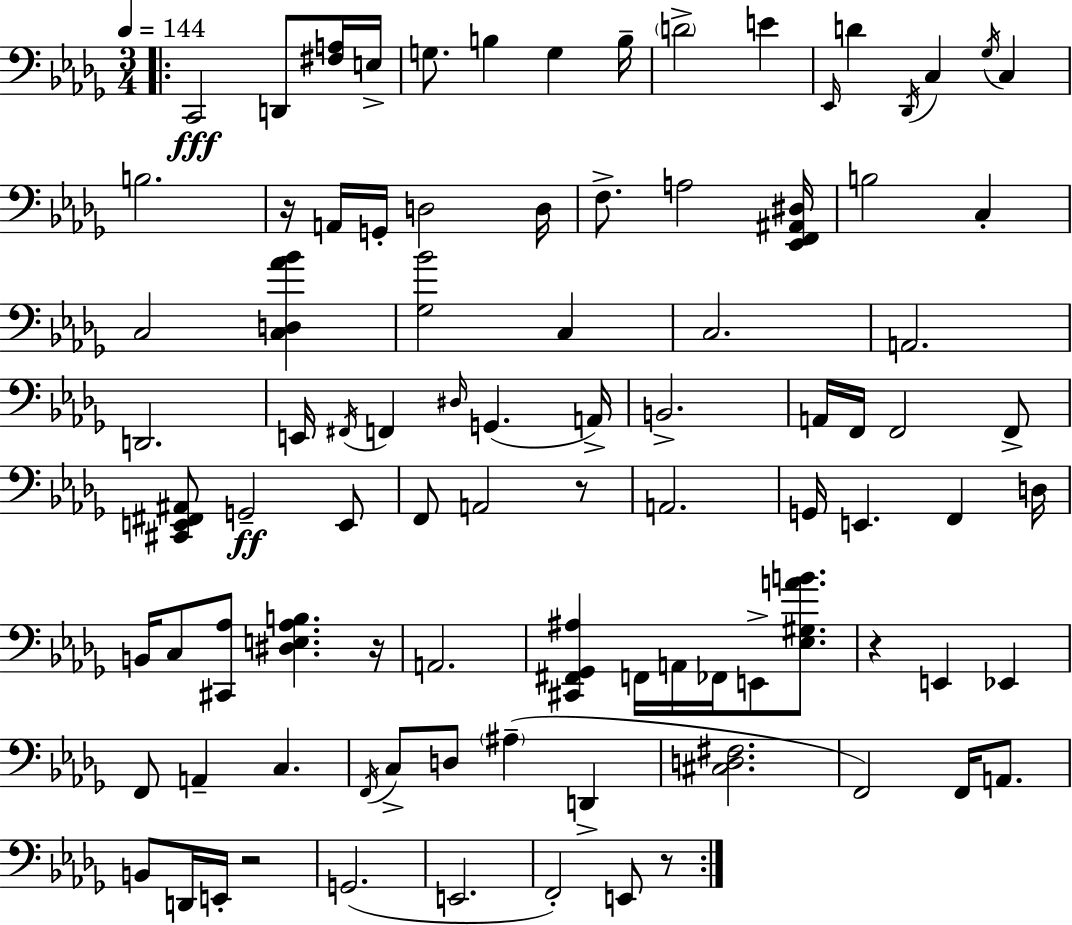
{
  \clef bass
  \numericTimeSignature
  \time 3/4
  \key bes \minor
  \tempo 4 = 144
  \repeat volta 2 { \bar ".|:" c,2\fff d,8 <fis a>16 e16-> | g8. b4 g4 b16-- | \parenthesize d'2-> e'4 | \grace { ees,16 } d'4 \acciaccatura { des,16 } c4 \acciaccatura { ges16 } c4 | \break b2. | r16 a,16 g,16-. d2 d16 | f8.-> a2 <ees, f, ais, dis>16 | b2 c4-. | \break c2 <c d aes' bes'>4 | <ges bes'>2 c4 | c2. | a,2. | \break d,2. | e,16 \acciaccatura { fis,16 } f,4 \grace { dis16 }( g,4. a,16->) | b,2.-> | a,16 f,16 f,2 f,8-> | \break <cis, e, fis, ais,>8 g,2--\ff e,8 | f,8 a,2 r8 | a,2. | g,16 e,4. f,4 d16 | \break b,16 c8 <cis, aes>8 <dis e aes b>4. r16 | a,2. | <cis, fis, ges, ais>4 f,16 a,16 fes,16 e,8-> <ees gis a' b'>8. | r4 e,4 ees,4 | \break f,8 a,4-- c4. | \acciaccatura { f,16 } c8-> d8 \parenthesize ais4--( d,4-> | <cis d fis>2. | f,2) f,16 a,8. | \break b,8 d,16 e,16-. r2 | g,2.( | e,2. | f,2-.) e,8 r8 | \break }
}